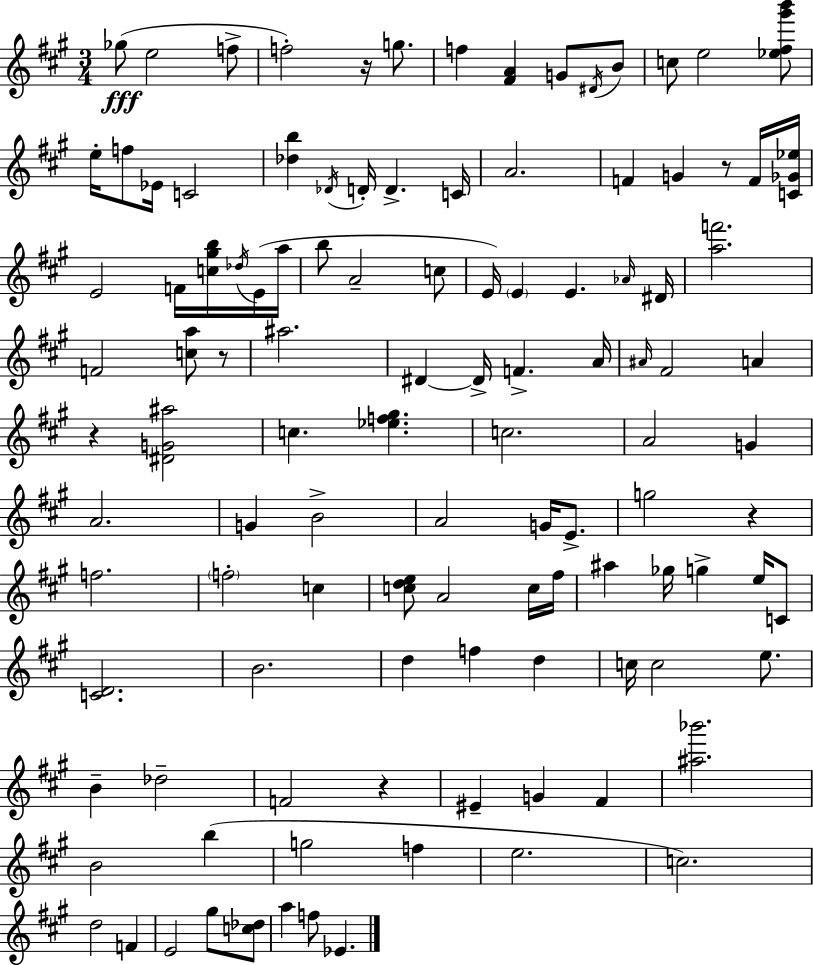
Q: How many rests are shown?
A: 6